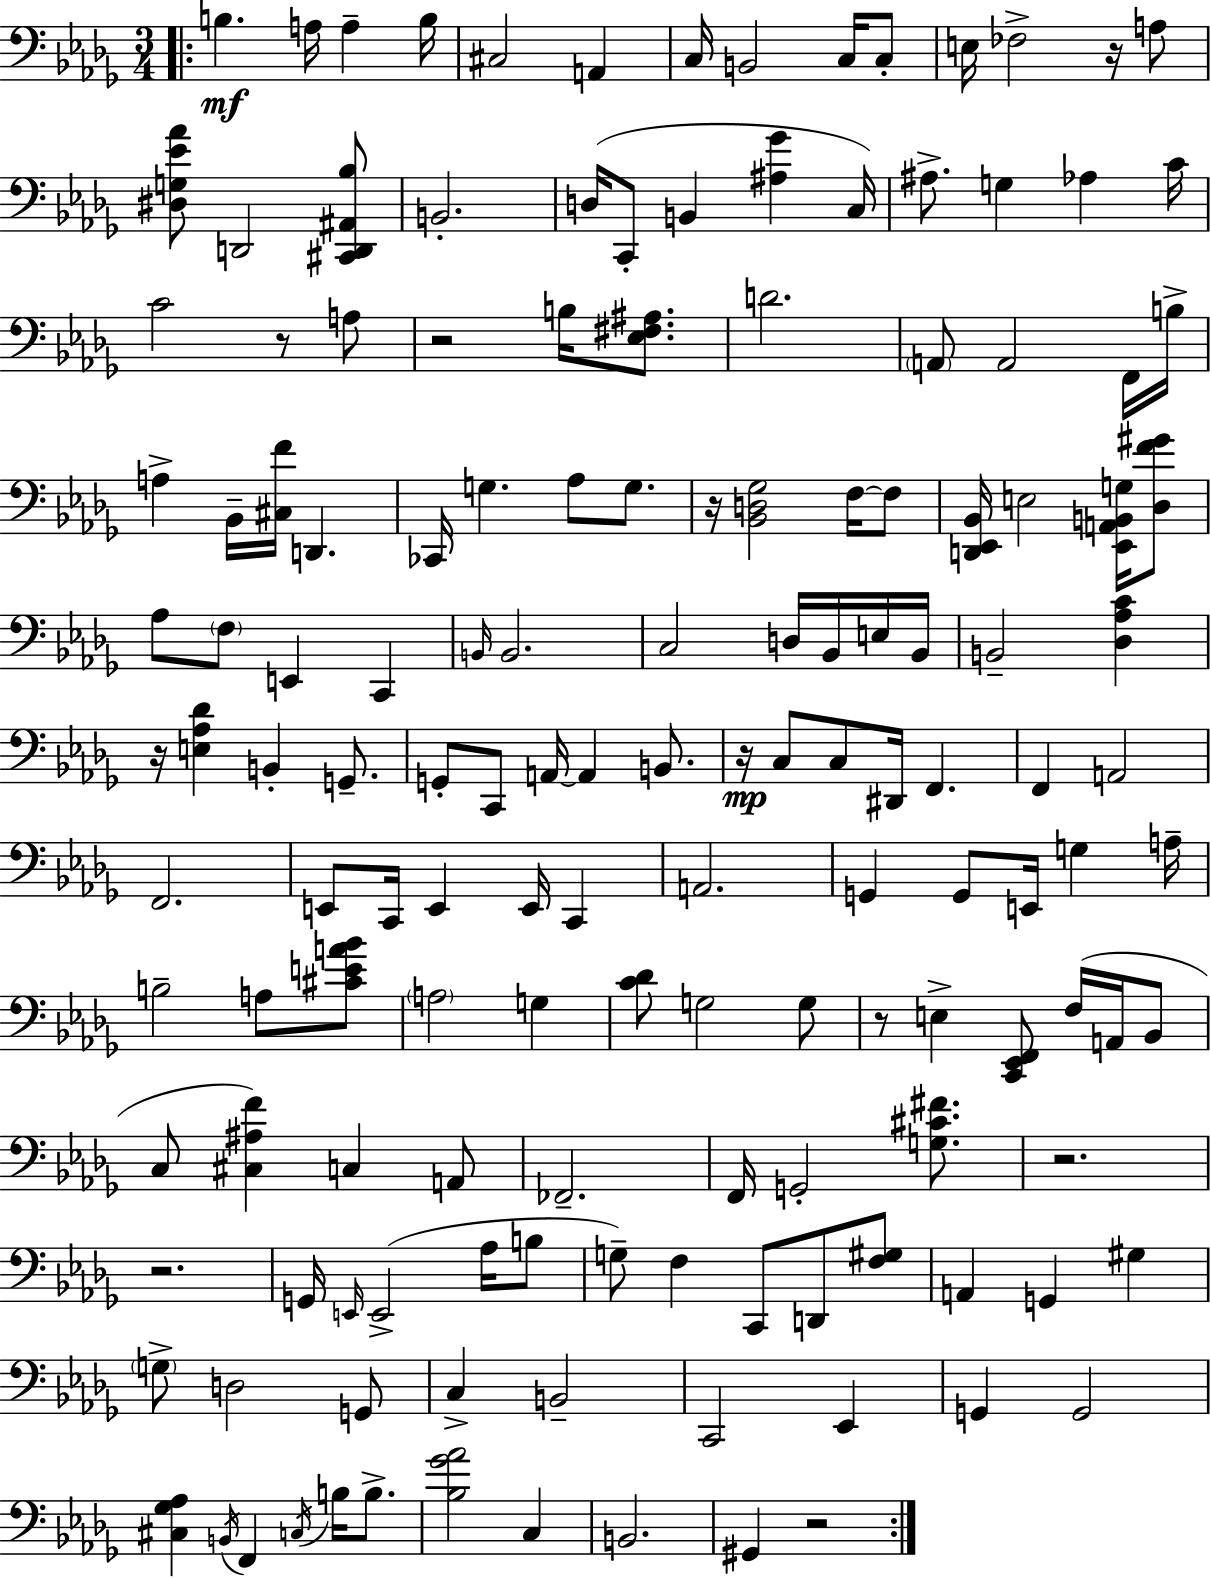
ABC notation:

X:1
T:
M:3/4
L:1/8
K:Bbm clef=bass
|: !mf!=B,3 =A,/2 !tenuto!=A,2 =B,/2 | ^C,4 =A,,2 | C,/2 =B,,4 C,/2 .C, | =E,/2 !accent!_F,4 z/2 =A, |
[^D,=G,EA] =D,,4 [^C,,=D,,^A,,B,] | .=B,,6 | (=D,/2 .C,, =B,,2 [^A,G]2 C,/2) | !accent!^A,3/2 =G,2 _A,2 C/2 |
C4 z =A, | z4 =B,/2 [E,^F,^A,]3/2 | =D6 | =A,, =A,,4 F,,/2 !accent!=B,/2 |
!accent!=A,2 !tenuto!B,,/2 [^C,F]/2 =D,,3 | _C,,/2 =G,3 A, =G,3/2 | z/2 [B,,=D,G,]4 F,/2- F, | [=D,,E,,B,,]/2 =E,4 [_E,,=A,,=B,,=G,]/2 [_D,F^G] |
A, F, =E,,2 C,,2 | {=B,,/2} =B,,6 | C,4 =D,/2 B,,/2 =E,/2 B,,/2 | !tenuto!=B,,4 [D,A,C]2 |
z/2 [=E,A,D]2 .=B,,2 !tenuto!=G,,3/2 | .=G,, C,, =A,,/2- =A,,2 =B,,3/2 | !mp!z/2 C, C, ^D,,/2 F,,3 | F,,2 =A,,4 |
F,,6 | =E,, C,,/2 =E,,2 =E,,/2 C,,2 | =A,,6 | =G,,2 =G,, =E,,/2 =G,2 !tenuto!=A,/2 |
!tenuto!=B,4 =A, [^C=E=A_B] | =A,4 =G,2 | [CD] =G,4 =G, | z !accent!=E,2 [C,,_E,,F,,] (F,/2 =A,,/2 B,, |
C, [^C,^A,F]2) =C,2 =A,, | !tenuto!_F,,6 | F,,/2 .=G,,4 [=G,^C^F]3/2 | z6 |
z6 | =G,,/2 {=E,,/2} (!accent!=E,,4 A,/2 =B, | !tenuto!=G,) F,2 C,, =D,, [F,^G,] | =A,,2 =G,,2 ^G,2 |
!accent!=G, =D,4 =G,, | !accent!C,2 !tenuto!=B,,4 | C,,4 E,,2 | =G,,2 =G,,4 |
[^C,G,A,]2 {/=B,,/2} F,,2 {/=C,/2} =B,/2 !accent!=B,3/2 | [B,GA]4 C,2 | =B,,6 | ^G,,2 z4 :|